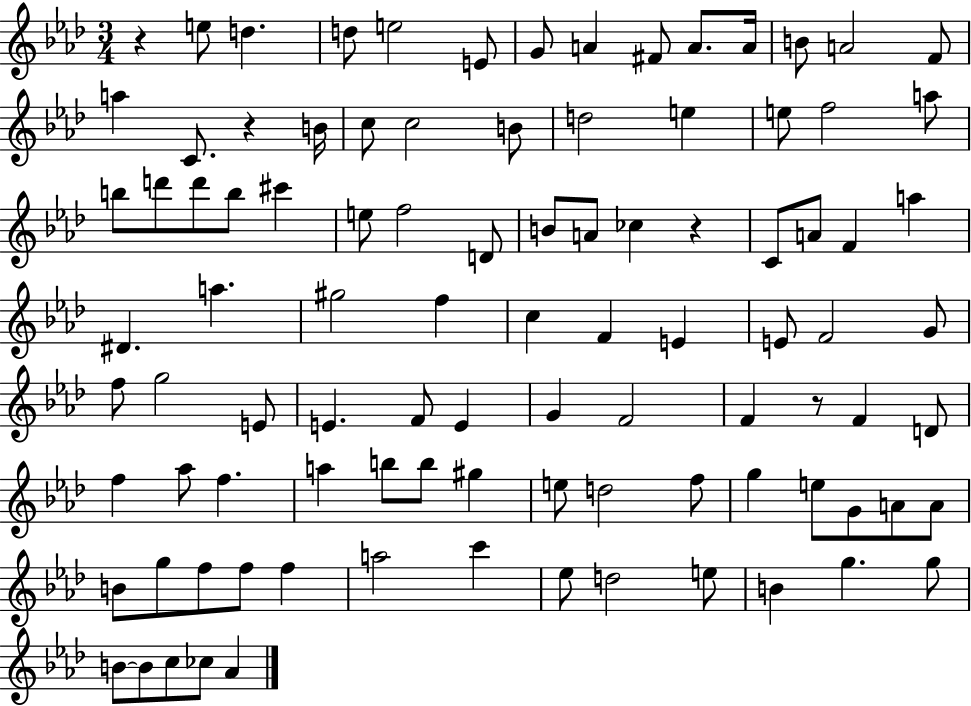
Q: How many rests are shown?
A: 4